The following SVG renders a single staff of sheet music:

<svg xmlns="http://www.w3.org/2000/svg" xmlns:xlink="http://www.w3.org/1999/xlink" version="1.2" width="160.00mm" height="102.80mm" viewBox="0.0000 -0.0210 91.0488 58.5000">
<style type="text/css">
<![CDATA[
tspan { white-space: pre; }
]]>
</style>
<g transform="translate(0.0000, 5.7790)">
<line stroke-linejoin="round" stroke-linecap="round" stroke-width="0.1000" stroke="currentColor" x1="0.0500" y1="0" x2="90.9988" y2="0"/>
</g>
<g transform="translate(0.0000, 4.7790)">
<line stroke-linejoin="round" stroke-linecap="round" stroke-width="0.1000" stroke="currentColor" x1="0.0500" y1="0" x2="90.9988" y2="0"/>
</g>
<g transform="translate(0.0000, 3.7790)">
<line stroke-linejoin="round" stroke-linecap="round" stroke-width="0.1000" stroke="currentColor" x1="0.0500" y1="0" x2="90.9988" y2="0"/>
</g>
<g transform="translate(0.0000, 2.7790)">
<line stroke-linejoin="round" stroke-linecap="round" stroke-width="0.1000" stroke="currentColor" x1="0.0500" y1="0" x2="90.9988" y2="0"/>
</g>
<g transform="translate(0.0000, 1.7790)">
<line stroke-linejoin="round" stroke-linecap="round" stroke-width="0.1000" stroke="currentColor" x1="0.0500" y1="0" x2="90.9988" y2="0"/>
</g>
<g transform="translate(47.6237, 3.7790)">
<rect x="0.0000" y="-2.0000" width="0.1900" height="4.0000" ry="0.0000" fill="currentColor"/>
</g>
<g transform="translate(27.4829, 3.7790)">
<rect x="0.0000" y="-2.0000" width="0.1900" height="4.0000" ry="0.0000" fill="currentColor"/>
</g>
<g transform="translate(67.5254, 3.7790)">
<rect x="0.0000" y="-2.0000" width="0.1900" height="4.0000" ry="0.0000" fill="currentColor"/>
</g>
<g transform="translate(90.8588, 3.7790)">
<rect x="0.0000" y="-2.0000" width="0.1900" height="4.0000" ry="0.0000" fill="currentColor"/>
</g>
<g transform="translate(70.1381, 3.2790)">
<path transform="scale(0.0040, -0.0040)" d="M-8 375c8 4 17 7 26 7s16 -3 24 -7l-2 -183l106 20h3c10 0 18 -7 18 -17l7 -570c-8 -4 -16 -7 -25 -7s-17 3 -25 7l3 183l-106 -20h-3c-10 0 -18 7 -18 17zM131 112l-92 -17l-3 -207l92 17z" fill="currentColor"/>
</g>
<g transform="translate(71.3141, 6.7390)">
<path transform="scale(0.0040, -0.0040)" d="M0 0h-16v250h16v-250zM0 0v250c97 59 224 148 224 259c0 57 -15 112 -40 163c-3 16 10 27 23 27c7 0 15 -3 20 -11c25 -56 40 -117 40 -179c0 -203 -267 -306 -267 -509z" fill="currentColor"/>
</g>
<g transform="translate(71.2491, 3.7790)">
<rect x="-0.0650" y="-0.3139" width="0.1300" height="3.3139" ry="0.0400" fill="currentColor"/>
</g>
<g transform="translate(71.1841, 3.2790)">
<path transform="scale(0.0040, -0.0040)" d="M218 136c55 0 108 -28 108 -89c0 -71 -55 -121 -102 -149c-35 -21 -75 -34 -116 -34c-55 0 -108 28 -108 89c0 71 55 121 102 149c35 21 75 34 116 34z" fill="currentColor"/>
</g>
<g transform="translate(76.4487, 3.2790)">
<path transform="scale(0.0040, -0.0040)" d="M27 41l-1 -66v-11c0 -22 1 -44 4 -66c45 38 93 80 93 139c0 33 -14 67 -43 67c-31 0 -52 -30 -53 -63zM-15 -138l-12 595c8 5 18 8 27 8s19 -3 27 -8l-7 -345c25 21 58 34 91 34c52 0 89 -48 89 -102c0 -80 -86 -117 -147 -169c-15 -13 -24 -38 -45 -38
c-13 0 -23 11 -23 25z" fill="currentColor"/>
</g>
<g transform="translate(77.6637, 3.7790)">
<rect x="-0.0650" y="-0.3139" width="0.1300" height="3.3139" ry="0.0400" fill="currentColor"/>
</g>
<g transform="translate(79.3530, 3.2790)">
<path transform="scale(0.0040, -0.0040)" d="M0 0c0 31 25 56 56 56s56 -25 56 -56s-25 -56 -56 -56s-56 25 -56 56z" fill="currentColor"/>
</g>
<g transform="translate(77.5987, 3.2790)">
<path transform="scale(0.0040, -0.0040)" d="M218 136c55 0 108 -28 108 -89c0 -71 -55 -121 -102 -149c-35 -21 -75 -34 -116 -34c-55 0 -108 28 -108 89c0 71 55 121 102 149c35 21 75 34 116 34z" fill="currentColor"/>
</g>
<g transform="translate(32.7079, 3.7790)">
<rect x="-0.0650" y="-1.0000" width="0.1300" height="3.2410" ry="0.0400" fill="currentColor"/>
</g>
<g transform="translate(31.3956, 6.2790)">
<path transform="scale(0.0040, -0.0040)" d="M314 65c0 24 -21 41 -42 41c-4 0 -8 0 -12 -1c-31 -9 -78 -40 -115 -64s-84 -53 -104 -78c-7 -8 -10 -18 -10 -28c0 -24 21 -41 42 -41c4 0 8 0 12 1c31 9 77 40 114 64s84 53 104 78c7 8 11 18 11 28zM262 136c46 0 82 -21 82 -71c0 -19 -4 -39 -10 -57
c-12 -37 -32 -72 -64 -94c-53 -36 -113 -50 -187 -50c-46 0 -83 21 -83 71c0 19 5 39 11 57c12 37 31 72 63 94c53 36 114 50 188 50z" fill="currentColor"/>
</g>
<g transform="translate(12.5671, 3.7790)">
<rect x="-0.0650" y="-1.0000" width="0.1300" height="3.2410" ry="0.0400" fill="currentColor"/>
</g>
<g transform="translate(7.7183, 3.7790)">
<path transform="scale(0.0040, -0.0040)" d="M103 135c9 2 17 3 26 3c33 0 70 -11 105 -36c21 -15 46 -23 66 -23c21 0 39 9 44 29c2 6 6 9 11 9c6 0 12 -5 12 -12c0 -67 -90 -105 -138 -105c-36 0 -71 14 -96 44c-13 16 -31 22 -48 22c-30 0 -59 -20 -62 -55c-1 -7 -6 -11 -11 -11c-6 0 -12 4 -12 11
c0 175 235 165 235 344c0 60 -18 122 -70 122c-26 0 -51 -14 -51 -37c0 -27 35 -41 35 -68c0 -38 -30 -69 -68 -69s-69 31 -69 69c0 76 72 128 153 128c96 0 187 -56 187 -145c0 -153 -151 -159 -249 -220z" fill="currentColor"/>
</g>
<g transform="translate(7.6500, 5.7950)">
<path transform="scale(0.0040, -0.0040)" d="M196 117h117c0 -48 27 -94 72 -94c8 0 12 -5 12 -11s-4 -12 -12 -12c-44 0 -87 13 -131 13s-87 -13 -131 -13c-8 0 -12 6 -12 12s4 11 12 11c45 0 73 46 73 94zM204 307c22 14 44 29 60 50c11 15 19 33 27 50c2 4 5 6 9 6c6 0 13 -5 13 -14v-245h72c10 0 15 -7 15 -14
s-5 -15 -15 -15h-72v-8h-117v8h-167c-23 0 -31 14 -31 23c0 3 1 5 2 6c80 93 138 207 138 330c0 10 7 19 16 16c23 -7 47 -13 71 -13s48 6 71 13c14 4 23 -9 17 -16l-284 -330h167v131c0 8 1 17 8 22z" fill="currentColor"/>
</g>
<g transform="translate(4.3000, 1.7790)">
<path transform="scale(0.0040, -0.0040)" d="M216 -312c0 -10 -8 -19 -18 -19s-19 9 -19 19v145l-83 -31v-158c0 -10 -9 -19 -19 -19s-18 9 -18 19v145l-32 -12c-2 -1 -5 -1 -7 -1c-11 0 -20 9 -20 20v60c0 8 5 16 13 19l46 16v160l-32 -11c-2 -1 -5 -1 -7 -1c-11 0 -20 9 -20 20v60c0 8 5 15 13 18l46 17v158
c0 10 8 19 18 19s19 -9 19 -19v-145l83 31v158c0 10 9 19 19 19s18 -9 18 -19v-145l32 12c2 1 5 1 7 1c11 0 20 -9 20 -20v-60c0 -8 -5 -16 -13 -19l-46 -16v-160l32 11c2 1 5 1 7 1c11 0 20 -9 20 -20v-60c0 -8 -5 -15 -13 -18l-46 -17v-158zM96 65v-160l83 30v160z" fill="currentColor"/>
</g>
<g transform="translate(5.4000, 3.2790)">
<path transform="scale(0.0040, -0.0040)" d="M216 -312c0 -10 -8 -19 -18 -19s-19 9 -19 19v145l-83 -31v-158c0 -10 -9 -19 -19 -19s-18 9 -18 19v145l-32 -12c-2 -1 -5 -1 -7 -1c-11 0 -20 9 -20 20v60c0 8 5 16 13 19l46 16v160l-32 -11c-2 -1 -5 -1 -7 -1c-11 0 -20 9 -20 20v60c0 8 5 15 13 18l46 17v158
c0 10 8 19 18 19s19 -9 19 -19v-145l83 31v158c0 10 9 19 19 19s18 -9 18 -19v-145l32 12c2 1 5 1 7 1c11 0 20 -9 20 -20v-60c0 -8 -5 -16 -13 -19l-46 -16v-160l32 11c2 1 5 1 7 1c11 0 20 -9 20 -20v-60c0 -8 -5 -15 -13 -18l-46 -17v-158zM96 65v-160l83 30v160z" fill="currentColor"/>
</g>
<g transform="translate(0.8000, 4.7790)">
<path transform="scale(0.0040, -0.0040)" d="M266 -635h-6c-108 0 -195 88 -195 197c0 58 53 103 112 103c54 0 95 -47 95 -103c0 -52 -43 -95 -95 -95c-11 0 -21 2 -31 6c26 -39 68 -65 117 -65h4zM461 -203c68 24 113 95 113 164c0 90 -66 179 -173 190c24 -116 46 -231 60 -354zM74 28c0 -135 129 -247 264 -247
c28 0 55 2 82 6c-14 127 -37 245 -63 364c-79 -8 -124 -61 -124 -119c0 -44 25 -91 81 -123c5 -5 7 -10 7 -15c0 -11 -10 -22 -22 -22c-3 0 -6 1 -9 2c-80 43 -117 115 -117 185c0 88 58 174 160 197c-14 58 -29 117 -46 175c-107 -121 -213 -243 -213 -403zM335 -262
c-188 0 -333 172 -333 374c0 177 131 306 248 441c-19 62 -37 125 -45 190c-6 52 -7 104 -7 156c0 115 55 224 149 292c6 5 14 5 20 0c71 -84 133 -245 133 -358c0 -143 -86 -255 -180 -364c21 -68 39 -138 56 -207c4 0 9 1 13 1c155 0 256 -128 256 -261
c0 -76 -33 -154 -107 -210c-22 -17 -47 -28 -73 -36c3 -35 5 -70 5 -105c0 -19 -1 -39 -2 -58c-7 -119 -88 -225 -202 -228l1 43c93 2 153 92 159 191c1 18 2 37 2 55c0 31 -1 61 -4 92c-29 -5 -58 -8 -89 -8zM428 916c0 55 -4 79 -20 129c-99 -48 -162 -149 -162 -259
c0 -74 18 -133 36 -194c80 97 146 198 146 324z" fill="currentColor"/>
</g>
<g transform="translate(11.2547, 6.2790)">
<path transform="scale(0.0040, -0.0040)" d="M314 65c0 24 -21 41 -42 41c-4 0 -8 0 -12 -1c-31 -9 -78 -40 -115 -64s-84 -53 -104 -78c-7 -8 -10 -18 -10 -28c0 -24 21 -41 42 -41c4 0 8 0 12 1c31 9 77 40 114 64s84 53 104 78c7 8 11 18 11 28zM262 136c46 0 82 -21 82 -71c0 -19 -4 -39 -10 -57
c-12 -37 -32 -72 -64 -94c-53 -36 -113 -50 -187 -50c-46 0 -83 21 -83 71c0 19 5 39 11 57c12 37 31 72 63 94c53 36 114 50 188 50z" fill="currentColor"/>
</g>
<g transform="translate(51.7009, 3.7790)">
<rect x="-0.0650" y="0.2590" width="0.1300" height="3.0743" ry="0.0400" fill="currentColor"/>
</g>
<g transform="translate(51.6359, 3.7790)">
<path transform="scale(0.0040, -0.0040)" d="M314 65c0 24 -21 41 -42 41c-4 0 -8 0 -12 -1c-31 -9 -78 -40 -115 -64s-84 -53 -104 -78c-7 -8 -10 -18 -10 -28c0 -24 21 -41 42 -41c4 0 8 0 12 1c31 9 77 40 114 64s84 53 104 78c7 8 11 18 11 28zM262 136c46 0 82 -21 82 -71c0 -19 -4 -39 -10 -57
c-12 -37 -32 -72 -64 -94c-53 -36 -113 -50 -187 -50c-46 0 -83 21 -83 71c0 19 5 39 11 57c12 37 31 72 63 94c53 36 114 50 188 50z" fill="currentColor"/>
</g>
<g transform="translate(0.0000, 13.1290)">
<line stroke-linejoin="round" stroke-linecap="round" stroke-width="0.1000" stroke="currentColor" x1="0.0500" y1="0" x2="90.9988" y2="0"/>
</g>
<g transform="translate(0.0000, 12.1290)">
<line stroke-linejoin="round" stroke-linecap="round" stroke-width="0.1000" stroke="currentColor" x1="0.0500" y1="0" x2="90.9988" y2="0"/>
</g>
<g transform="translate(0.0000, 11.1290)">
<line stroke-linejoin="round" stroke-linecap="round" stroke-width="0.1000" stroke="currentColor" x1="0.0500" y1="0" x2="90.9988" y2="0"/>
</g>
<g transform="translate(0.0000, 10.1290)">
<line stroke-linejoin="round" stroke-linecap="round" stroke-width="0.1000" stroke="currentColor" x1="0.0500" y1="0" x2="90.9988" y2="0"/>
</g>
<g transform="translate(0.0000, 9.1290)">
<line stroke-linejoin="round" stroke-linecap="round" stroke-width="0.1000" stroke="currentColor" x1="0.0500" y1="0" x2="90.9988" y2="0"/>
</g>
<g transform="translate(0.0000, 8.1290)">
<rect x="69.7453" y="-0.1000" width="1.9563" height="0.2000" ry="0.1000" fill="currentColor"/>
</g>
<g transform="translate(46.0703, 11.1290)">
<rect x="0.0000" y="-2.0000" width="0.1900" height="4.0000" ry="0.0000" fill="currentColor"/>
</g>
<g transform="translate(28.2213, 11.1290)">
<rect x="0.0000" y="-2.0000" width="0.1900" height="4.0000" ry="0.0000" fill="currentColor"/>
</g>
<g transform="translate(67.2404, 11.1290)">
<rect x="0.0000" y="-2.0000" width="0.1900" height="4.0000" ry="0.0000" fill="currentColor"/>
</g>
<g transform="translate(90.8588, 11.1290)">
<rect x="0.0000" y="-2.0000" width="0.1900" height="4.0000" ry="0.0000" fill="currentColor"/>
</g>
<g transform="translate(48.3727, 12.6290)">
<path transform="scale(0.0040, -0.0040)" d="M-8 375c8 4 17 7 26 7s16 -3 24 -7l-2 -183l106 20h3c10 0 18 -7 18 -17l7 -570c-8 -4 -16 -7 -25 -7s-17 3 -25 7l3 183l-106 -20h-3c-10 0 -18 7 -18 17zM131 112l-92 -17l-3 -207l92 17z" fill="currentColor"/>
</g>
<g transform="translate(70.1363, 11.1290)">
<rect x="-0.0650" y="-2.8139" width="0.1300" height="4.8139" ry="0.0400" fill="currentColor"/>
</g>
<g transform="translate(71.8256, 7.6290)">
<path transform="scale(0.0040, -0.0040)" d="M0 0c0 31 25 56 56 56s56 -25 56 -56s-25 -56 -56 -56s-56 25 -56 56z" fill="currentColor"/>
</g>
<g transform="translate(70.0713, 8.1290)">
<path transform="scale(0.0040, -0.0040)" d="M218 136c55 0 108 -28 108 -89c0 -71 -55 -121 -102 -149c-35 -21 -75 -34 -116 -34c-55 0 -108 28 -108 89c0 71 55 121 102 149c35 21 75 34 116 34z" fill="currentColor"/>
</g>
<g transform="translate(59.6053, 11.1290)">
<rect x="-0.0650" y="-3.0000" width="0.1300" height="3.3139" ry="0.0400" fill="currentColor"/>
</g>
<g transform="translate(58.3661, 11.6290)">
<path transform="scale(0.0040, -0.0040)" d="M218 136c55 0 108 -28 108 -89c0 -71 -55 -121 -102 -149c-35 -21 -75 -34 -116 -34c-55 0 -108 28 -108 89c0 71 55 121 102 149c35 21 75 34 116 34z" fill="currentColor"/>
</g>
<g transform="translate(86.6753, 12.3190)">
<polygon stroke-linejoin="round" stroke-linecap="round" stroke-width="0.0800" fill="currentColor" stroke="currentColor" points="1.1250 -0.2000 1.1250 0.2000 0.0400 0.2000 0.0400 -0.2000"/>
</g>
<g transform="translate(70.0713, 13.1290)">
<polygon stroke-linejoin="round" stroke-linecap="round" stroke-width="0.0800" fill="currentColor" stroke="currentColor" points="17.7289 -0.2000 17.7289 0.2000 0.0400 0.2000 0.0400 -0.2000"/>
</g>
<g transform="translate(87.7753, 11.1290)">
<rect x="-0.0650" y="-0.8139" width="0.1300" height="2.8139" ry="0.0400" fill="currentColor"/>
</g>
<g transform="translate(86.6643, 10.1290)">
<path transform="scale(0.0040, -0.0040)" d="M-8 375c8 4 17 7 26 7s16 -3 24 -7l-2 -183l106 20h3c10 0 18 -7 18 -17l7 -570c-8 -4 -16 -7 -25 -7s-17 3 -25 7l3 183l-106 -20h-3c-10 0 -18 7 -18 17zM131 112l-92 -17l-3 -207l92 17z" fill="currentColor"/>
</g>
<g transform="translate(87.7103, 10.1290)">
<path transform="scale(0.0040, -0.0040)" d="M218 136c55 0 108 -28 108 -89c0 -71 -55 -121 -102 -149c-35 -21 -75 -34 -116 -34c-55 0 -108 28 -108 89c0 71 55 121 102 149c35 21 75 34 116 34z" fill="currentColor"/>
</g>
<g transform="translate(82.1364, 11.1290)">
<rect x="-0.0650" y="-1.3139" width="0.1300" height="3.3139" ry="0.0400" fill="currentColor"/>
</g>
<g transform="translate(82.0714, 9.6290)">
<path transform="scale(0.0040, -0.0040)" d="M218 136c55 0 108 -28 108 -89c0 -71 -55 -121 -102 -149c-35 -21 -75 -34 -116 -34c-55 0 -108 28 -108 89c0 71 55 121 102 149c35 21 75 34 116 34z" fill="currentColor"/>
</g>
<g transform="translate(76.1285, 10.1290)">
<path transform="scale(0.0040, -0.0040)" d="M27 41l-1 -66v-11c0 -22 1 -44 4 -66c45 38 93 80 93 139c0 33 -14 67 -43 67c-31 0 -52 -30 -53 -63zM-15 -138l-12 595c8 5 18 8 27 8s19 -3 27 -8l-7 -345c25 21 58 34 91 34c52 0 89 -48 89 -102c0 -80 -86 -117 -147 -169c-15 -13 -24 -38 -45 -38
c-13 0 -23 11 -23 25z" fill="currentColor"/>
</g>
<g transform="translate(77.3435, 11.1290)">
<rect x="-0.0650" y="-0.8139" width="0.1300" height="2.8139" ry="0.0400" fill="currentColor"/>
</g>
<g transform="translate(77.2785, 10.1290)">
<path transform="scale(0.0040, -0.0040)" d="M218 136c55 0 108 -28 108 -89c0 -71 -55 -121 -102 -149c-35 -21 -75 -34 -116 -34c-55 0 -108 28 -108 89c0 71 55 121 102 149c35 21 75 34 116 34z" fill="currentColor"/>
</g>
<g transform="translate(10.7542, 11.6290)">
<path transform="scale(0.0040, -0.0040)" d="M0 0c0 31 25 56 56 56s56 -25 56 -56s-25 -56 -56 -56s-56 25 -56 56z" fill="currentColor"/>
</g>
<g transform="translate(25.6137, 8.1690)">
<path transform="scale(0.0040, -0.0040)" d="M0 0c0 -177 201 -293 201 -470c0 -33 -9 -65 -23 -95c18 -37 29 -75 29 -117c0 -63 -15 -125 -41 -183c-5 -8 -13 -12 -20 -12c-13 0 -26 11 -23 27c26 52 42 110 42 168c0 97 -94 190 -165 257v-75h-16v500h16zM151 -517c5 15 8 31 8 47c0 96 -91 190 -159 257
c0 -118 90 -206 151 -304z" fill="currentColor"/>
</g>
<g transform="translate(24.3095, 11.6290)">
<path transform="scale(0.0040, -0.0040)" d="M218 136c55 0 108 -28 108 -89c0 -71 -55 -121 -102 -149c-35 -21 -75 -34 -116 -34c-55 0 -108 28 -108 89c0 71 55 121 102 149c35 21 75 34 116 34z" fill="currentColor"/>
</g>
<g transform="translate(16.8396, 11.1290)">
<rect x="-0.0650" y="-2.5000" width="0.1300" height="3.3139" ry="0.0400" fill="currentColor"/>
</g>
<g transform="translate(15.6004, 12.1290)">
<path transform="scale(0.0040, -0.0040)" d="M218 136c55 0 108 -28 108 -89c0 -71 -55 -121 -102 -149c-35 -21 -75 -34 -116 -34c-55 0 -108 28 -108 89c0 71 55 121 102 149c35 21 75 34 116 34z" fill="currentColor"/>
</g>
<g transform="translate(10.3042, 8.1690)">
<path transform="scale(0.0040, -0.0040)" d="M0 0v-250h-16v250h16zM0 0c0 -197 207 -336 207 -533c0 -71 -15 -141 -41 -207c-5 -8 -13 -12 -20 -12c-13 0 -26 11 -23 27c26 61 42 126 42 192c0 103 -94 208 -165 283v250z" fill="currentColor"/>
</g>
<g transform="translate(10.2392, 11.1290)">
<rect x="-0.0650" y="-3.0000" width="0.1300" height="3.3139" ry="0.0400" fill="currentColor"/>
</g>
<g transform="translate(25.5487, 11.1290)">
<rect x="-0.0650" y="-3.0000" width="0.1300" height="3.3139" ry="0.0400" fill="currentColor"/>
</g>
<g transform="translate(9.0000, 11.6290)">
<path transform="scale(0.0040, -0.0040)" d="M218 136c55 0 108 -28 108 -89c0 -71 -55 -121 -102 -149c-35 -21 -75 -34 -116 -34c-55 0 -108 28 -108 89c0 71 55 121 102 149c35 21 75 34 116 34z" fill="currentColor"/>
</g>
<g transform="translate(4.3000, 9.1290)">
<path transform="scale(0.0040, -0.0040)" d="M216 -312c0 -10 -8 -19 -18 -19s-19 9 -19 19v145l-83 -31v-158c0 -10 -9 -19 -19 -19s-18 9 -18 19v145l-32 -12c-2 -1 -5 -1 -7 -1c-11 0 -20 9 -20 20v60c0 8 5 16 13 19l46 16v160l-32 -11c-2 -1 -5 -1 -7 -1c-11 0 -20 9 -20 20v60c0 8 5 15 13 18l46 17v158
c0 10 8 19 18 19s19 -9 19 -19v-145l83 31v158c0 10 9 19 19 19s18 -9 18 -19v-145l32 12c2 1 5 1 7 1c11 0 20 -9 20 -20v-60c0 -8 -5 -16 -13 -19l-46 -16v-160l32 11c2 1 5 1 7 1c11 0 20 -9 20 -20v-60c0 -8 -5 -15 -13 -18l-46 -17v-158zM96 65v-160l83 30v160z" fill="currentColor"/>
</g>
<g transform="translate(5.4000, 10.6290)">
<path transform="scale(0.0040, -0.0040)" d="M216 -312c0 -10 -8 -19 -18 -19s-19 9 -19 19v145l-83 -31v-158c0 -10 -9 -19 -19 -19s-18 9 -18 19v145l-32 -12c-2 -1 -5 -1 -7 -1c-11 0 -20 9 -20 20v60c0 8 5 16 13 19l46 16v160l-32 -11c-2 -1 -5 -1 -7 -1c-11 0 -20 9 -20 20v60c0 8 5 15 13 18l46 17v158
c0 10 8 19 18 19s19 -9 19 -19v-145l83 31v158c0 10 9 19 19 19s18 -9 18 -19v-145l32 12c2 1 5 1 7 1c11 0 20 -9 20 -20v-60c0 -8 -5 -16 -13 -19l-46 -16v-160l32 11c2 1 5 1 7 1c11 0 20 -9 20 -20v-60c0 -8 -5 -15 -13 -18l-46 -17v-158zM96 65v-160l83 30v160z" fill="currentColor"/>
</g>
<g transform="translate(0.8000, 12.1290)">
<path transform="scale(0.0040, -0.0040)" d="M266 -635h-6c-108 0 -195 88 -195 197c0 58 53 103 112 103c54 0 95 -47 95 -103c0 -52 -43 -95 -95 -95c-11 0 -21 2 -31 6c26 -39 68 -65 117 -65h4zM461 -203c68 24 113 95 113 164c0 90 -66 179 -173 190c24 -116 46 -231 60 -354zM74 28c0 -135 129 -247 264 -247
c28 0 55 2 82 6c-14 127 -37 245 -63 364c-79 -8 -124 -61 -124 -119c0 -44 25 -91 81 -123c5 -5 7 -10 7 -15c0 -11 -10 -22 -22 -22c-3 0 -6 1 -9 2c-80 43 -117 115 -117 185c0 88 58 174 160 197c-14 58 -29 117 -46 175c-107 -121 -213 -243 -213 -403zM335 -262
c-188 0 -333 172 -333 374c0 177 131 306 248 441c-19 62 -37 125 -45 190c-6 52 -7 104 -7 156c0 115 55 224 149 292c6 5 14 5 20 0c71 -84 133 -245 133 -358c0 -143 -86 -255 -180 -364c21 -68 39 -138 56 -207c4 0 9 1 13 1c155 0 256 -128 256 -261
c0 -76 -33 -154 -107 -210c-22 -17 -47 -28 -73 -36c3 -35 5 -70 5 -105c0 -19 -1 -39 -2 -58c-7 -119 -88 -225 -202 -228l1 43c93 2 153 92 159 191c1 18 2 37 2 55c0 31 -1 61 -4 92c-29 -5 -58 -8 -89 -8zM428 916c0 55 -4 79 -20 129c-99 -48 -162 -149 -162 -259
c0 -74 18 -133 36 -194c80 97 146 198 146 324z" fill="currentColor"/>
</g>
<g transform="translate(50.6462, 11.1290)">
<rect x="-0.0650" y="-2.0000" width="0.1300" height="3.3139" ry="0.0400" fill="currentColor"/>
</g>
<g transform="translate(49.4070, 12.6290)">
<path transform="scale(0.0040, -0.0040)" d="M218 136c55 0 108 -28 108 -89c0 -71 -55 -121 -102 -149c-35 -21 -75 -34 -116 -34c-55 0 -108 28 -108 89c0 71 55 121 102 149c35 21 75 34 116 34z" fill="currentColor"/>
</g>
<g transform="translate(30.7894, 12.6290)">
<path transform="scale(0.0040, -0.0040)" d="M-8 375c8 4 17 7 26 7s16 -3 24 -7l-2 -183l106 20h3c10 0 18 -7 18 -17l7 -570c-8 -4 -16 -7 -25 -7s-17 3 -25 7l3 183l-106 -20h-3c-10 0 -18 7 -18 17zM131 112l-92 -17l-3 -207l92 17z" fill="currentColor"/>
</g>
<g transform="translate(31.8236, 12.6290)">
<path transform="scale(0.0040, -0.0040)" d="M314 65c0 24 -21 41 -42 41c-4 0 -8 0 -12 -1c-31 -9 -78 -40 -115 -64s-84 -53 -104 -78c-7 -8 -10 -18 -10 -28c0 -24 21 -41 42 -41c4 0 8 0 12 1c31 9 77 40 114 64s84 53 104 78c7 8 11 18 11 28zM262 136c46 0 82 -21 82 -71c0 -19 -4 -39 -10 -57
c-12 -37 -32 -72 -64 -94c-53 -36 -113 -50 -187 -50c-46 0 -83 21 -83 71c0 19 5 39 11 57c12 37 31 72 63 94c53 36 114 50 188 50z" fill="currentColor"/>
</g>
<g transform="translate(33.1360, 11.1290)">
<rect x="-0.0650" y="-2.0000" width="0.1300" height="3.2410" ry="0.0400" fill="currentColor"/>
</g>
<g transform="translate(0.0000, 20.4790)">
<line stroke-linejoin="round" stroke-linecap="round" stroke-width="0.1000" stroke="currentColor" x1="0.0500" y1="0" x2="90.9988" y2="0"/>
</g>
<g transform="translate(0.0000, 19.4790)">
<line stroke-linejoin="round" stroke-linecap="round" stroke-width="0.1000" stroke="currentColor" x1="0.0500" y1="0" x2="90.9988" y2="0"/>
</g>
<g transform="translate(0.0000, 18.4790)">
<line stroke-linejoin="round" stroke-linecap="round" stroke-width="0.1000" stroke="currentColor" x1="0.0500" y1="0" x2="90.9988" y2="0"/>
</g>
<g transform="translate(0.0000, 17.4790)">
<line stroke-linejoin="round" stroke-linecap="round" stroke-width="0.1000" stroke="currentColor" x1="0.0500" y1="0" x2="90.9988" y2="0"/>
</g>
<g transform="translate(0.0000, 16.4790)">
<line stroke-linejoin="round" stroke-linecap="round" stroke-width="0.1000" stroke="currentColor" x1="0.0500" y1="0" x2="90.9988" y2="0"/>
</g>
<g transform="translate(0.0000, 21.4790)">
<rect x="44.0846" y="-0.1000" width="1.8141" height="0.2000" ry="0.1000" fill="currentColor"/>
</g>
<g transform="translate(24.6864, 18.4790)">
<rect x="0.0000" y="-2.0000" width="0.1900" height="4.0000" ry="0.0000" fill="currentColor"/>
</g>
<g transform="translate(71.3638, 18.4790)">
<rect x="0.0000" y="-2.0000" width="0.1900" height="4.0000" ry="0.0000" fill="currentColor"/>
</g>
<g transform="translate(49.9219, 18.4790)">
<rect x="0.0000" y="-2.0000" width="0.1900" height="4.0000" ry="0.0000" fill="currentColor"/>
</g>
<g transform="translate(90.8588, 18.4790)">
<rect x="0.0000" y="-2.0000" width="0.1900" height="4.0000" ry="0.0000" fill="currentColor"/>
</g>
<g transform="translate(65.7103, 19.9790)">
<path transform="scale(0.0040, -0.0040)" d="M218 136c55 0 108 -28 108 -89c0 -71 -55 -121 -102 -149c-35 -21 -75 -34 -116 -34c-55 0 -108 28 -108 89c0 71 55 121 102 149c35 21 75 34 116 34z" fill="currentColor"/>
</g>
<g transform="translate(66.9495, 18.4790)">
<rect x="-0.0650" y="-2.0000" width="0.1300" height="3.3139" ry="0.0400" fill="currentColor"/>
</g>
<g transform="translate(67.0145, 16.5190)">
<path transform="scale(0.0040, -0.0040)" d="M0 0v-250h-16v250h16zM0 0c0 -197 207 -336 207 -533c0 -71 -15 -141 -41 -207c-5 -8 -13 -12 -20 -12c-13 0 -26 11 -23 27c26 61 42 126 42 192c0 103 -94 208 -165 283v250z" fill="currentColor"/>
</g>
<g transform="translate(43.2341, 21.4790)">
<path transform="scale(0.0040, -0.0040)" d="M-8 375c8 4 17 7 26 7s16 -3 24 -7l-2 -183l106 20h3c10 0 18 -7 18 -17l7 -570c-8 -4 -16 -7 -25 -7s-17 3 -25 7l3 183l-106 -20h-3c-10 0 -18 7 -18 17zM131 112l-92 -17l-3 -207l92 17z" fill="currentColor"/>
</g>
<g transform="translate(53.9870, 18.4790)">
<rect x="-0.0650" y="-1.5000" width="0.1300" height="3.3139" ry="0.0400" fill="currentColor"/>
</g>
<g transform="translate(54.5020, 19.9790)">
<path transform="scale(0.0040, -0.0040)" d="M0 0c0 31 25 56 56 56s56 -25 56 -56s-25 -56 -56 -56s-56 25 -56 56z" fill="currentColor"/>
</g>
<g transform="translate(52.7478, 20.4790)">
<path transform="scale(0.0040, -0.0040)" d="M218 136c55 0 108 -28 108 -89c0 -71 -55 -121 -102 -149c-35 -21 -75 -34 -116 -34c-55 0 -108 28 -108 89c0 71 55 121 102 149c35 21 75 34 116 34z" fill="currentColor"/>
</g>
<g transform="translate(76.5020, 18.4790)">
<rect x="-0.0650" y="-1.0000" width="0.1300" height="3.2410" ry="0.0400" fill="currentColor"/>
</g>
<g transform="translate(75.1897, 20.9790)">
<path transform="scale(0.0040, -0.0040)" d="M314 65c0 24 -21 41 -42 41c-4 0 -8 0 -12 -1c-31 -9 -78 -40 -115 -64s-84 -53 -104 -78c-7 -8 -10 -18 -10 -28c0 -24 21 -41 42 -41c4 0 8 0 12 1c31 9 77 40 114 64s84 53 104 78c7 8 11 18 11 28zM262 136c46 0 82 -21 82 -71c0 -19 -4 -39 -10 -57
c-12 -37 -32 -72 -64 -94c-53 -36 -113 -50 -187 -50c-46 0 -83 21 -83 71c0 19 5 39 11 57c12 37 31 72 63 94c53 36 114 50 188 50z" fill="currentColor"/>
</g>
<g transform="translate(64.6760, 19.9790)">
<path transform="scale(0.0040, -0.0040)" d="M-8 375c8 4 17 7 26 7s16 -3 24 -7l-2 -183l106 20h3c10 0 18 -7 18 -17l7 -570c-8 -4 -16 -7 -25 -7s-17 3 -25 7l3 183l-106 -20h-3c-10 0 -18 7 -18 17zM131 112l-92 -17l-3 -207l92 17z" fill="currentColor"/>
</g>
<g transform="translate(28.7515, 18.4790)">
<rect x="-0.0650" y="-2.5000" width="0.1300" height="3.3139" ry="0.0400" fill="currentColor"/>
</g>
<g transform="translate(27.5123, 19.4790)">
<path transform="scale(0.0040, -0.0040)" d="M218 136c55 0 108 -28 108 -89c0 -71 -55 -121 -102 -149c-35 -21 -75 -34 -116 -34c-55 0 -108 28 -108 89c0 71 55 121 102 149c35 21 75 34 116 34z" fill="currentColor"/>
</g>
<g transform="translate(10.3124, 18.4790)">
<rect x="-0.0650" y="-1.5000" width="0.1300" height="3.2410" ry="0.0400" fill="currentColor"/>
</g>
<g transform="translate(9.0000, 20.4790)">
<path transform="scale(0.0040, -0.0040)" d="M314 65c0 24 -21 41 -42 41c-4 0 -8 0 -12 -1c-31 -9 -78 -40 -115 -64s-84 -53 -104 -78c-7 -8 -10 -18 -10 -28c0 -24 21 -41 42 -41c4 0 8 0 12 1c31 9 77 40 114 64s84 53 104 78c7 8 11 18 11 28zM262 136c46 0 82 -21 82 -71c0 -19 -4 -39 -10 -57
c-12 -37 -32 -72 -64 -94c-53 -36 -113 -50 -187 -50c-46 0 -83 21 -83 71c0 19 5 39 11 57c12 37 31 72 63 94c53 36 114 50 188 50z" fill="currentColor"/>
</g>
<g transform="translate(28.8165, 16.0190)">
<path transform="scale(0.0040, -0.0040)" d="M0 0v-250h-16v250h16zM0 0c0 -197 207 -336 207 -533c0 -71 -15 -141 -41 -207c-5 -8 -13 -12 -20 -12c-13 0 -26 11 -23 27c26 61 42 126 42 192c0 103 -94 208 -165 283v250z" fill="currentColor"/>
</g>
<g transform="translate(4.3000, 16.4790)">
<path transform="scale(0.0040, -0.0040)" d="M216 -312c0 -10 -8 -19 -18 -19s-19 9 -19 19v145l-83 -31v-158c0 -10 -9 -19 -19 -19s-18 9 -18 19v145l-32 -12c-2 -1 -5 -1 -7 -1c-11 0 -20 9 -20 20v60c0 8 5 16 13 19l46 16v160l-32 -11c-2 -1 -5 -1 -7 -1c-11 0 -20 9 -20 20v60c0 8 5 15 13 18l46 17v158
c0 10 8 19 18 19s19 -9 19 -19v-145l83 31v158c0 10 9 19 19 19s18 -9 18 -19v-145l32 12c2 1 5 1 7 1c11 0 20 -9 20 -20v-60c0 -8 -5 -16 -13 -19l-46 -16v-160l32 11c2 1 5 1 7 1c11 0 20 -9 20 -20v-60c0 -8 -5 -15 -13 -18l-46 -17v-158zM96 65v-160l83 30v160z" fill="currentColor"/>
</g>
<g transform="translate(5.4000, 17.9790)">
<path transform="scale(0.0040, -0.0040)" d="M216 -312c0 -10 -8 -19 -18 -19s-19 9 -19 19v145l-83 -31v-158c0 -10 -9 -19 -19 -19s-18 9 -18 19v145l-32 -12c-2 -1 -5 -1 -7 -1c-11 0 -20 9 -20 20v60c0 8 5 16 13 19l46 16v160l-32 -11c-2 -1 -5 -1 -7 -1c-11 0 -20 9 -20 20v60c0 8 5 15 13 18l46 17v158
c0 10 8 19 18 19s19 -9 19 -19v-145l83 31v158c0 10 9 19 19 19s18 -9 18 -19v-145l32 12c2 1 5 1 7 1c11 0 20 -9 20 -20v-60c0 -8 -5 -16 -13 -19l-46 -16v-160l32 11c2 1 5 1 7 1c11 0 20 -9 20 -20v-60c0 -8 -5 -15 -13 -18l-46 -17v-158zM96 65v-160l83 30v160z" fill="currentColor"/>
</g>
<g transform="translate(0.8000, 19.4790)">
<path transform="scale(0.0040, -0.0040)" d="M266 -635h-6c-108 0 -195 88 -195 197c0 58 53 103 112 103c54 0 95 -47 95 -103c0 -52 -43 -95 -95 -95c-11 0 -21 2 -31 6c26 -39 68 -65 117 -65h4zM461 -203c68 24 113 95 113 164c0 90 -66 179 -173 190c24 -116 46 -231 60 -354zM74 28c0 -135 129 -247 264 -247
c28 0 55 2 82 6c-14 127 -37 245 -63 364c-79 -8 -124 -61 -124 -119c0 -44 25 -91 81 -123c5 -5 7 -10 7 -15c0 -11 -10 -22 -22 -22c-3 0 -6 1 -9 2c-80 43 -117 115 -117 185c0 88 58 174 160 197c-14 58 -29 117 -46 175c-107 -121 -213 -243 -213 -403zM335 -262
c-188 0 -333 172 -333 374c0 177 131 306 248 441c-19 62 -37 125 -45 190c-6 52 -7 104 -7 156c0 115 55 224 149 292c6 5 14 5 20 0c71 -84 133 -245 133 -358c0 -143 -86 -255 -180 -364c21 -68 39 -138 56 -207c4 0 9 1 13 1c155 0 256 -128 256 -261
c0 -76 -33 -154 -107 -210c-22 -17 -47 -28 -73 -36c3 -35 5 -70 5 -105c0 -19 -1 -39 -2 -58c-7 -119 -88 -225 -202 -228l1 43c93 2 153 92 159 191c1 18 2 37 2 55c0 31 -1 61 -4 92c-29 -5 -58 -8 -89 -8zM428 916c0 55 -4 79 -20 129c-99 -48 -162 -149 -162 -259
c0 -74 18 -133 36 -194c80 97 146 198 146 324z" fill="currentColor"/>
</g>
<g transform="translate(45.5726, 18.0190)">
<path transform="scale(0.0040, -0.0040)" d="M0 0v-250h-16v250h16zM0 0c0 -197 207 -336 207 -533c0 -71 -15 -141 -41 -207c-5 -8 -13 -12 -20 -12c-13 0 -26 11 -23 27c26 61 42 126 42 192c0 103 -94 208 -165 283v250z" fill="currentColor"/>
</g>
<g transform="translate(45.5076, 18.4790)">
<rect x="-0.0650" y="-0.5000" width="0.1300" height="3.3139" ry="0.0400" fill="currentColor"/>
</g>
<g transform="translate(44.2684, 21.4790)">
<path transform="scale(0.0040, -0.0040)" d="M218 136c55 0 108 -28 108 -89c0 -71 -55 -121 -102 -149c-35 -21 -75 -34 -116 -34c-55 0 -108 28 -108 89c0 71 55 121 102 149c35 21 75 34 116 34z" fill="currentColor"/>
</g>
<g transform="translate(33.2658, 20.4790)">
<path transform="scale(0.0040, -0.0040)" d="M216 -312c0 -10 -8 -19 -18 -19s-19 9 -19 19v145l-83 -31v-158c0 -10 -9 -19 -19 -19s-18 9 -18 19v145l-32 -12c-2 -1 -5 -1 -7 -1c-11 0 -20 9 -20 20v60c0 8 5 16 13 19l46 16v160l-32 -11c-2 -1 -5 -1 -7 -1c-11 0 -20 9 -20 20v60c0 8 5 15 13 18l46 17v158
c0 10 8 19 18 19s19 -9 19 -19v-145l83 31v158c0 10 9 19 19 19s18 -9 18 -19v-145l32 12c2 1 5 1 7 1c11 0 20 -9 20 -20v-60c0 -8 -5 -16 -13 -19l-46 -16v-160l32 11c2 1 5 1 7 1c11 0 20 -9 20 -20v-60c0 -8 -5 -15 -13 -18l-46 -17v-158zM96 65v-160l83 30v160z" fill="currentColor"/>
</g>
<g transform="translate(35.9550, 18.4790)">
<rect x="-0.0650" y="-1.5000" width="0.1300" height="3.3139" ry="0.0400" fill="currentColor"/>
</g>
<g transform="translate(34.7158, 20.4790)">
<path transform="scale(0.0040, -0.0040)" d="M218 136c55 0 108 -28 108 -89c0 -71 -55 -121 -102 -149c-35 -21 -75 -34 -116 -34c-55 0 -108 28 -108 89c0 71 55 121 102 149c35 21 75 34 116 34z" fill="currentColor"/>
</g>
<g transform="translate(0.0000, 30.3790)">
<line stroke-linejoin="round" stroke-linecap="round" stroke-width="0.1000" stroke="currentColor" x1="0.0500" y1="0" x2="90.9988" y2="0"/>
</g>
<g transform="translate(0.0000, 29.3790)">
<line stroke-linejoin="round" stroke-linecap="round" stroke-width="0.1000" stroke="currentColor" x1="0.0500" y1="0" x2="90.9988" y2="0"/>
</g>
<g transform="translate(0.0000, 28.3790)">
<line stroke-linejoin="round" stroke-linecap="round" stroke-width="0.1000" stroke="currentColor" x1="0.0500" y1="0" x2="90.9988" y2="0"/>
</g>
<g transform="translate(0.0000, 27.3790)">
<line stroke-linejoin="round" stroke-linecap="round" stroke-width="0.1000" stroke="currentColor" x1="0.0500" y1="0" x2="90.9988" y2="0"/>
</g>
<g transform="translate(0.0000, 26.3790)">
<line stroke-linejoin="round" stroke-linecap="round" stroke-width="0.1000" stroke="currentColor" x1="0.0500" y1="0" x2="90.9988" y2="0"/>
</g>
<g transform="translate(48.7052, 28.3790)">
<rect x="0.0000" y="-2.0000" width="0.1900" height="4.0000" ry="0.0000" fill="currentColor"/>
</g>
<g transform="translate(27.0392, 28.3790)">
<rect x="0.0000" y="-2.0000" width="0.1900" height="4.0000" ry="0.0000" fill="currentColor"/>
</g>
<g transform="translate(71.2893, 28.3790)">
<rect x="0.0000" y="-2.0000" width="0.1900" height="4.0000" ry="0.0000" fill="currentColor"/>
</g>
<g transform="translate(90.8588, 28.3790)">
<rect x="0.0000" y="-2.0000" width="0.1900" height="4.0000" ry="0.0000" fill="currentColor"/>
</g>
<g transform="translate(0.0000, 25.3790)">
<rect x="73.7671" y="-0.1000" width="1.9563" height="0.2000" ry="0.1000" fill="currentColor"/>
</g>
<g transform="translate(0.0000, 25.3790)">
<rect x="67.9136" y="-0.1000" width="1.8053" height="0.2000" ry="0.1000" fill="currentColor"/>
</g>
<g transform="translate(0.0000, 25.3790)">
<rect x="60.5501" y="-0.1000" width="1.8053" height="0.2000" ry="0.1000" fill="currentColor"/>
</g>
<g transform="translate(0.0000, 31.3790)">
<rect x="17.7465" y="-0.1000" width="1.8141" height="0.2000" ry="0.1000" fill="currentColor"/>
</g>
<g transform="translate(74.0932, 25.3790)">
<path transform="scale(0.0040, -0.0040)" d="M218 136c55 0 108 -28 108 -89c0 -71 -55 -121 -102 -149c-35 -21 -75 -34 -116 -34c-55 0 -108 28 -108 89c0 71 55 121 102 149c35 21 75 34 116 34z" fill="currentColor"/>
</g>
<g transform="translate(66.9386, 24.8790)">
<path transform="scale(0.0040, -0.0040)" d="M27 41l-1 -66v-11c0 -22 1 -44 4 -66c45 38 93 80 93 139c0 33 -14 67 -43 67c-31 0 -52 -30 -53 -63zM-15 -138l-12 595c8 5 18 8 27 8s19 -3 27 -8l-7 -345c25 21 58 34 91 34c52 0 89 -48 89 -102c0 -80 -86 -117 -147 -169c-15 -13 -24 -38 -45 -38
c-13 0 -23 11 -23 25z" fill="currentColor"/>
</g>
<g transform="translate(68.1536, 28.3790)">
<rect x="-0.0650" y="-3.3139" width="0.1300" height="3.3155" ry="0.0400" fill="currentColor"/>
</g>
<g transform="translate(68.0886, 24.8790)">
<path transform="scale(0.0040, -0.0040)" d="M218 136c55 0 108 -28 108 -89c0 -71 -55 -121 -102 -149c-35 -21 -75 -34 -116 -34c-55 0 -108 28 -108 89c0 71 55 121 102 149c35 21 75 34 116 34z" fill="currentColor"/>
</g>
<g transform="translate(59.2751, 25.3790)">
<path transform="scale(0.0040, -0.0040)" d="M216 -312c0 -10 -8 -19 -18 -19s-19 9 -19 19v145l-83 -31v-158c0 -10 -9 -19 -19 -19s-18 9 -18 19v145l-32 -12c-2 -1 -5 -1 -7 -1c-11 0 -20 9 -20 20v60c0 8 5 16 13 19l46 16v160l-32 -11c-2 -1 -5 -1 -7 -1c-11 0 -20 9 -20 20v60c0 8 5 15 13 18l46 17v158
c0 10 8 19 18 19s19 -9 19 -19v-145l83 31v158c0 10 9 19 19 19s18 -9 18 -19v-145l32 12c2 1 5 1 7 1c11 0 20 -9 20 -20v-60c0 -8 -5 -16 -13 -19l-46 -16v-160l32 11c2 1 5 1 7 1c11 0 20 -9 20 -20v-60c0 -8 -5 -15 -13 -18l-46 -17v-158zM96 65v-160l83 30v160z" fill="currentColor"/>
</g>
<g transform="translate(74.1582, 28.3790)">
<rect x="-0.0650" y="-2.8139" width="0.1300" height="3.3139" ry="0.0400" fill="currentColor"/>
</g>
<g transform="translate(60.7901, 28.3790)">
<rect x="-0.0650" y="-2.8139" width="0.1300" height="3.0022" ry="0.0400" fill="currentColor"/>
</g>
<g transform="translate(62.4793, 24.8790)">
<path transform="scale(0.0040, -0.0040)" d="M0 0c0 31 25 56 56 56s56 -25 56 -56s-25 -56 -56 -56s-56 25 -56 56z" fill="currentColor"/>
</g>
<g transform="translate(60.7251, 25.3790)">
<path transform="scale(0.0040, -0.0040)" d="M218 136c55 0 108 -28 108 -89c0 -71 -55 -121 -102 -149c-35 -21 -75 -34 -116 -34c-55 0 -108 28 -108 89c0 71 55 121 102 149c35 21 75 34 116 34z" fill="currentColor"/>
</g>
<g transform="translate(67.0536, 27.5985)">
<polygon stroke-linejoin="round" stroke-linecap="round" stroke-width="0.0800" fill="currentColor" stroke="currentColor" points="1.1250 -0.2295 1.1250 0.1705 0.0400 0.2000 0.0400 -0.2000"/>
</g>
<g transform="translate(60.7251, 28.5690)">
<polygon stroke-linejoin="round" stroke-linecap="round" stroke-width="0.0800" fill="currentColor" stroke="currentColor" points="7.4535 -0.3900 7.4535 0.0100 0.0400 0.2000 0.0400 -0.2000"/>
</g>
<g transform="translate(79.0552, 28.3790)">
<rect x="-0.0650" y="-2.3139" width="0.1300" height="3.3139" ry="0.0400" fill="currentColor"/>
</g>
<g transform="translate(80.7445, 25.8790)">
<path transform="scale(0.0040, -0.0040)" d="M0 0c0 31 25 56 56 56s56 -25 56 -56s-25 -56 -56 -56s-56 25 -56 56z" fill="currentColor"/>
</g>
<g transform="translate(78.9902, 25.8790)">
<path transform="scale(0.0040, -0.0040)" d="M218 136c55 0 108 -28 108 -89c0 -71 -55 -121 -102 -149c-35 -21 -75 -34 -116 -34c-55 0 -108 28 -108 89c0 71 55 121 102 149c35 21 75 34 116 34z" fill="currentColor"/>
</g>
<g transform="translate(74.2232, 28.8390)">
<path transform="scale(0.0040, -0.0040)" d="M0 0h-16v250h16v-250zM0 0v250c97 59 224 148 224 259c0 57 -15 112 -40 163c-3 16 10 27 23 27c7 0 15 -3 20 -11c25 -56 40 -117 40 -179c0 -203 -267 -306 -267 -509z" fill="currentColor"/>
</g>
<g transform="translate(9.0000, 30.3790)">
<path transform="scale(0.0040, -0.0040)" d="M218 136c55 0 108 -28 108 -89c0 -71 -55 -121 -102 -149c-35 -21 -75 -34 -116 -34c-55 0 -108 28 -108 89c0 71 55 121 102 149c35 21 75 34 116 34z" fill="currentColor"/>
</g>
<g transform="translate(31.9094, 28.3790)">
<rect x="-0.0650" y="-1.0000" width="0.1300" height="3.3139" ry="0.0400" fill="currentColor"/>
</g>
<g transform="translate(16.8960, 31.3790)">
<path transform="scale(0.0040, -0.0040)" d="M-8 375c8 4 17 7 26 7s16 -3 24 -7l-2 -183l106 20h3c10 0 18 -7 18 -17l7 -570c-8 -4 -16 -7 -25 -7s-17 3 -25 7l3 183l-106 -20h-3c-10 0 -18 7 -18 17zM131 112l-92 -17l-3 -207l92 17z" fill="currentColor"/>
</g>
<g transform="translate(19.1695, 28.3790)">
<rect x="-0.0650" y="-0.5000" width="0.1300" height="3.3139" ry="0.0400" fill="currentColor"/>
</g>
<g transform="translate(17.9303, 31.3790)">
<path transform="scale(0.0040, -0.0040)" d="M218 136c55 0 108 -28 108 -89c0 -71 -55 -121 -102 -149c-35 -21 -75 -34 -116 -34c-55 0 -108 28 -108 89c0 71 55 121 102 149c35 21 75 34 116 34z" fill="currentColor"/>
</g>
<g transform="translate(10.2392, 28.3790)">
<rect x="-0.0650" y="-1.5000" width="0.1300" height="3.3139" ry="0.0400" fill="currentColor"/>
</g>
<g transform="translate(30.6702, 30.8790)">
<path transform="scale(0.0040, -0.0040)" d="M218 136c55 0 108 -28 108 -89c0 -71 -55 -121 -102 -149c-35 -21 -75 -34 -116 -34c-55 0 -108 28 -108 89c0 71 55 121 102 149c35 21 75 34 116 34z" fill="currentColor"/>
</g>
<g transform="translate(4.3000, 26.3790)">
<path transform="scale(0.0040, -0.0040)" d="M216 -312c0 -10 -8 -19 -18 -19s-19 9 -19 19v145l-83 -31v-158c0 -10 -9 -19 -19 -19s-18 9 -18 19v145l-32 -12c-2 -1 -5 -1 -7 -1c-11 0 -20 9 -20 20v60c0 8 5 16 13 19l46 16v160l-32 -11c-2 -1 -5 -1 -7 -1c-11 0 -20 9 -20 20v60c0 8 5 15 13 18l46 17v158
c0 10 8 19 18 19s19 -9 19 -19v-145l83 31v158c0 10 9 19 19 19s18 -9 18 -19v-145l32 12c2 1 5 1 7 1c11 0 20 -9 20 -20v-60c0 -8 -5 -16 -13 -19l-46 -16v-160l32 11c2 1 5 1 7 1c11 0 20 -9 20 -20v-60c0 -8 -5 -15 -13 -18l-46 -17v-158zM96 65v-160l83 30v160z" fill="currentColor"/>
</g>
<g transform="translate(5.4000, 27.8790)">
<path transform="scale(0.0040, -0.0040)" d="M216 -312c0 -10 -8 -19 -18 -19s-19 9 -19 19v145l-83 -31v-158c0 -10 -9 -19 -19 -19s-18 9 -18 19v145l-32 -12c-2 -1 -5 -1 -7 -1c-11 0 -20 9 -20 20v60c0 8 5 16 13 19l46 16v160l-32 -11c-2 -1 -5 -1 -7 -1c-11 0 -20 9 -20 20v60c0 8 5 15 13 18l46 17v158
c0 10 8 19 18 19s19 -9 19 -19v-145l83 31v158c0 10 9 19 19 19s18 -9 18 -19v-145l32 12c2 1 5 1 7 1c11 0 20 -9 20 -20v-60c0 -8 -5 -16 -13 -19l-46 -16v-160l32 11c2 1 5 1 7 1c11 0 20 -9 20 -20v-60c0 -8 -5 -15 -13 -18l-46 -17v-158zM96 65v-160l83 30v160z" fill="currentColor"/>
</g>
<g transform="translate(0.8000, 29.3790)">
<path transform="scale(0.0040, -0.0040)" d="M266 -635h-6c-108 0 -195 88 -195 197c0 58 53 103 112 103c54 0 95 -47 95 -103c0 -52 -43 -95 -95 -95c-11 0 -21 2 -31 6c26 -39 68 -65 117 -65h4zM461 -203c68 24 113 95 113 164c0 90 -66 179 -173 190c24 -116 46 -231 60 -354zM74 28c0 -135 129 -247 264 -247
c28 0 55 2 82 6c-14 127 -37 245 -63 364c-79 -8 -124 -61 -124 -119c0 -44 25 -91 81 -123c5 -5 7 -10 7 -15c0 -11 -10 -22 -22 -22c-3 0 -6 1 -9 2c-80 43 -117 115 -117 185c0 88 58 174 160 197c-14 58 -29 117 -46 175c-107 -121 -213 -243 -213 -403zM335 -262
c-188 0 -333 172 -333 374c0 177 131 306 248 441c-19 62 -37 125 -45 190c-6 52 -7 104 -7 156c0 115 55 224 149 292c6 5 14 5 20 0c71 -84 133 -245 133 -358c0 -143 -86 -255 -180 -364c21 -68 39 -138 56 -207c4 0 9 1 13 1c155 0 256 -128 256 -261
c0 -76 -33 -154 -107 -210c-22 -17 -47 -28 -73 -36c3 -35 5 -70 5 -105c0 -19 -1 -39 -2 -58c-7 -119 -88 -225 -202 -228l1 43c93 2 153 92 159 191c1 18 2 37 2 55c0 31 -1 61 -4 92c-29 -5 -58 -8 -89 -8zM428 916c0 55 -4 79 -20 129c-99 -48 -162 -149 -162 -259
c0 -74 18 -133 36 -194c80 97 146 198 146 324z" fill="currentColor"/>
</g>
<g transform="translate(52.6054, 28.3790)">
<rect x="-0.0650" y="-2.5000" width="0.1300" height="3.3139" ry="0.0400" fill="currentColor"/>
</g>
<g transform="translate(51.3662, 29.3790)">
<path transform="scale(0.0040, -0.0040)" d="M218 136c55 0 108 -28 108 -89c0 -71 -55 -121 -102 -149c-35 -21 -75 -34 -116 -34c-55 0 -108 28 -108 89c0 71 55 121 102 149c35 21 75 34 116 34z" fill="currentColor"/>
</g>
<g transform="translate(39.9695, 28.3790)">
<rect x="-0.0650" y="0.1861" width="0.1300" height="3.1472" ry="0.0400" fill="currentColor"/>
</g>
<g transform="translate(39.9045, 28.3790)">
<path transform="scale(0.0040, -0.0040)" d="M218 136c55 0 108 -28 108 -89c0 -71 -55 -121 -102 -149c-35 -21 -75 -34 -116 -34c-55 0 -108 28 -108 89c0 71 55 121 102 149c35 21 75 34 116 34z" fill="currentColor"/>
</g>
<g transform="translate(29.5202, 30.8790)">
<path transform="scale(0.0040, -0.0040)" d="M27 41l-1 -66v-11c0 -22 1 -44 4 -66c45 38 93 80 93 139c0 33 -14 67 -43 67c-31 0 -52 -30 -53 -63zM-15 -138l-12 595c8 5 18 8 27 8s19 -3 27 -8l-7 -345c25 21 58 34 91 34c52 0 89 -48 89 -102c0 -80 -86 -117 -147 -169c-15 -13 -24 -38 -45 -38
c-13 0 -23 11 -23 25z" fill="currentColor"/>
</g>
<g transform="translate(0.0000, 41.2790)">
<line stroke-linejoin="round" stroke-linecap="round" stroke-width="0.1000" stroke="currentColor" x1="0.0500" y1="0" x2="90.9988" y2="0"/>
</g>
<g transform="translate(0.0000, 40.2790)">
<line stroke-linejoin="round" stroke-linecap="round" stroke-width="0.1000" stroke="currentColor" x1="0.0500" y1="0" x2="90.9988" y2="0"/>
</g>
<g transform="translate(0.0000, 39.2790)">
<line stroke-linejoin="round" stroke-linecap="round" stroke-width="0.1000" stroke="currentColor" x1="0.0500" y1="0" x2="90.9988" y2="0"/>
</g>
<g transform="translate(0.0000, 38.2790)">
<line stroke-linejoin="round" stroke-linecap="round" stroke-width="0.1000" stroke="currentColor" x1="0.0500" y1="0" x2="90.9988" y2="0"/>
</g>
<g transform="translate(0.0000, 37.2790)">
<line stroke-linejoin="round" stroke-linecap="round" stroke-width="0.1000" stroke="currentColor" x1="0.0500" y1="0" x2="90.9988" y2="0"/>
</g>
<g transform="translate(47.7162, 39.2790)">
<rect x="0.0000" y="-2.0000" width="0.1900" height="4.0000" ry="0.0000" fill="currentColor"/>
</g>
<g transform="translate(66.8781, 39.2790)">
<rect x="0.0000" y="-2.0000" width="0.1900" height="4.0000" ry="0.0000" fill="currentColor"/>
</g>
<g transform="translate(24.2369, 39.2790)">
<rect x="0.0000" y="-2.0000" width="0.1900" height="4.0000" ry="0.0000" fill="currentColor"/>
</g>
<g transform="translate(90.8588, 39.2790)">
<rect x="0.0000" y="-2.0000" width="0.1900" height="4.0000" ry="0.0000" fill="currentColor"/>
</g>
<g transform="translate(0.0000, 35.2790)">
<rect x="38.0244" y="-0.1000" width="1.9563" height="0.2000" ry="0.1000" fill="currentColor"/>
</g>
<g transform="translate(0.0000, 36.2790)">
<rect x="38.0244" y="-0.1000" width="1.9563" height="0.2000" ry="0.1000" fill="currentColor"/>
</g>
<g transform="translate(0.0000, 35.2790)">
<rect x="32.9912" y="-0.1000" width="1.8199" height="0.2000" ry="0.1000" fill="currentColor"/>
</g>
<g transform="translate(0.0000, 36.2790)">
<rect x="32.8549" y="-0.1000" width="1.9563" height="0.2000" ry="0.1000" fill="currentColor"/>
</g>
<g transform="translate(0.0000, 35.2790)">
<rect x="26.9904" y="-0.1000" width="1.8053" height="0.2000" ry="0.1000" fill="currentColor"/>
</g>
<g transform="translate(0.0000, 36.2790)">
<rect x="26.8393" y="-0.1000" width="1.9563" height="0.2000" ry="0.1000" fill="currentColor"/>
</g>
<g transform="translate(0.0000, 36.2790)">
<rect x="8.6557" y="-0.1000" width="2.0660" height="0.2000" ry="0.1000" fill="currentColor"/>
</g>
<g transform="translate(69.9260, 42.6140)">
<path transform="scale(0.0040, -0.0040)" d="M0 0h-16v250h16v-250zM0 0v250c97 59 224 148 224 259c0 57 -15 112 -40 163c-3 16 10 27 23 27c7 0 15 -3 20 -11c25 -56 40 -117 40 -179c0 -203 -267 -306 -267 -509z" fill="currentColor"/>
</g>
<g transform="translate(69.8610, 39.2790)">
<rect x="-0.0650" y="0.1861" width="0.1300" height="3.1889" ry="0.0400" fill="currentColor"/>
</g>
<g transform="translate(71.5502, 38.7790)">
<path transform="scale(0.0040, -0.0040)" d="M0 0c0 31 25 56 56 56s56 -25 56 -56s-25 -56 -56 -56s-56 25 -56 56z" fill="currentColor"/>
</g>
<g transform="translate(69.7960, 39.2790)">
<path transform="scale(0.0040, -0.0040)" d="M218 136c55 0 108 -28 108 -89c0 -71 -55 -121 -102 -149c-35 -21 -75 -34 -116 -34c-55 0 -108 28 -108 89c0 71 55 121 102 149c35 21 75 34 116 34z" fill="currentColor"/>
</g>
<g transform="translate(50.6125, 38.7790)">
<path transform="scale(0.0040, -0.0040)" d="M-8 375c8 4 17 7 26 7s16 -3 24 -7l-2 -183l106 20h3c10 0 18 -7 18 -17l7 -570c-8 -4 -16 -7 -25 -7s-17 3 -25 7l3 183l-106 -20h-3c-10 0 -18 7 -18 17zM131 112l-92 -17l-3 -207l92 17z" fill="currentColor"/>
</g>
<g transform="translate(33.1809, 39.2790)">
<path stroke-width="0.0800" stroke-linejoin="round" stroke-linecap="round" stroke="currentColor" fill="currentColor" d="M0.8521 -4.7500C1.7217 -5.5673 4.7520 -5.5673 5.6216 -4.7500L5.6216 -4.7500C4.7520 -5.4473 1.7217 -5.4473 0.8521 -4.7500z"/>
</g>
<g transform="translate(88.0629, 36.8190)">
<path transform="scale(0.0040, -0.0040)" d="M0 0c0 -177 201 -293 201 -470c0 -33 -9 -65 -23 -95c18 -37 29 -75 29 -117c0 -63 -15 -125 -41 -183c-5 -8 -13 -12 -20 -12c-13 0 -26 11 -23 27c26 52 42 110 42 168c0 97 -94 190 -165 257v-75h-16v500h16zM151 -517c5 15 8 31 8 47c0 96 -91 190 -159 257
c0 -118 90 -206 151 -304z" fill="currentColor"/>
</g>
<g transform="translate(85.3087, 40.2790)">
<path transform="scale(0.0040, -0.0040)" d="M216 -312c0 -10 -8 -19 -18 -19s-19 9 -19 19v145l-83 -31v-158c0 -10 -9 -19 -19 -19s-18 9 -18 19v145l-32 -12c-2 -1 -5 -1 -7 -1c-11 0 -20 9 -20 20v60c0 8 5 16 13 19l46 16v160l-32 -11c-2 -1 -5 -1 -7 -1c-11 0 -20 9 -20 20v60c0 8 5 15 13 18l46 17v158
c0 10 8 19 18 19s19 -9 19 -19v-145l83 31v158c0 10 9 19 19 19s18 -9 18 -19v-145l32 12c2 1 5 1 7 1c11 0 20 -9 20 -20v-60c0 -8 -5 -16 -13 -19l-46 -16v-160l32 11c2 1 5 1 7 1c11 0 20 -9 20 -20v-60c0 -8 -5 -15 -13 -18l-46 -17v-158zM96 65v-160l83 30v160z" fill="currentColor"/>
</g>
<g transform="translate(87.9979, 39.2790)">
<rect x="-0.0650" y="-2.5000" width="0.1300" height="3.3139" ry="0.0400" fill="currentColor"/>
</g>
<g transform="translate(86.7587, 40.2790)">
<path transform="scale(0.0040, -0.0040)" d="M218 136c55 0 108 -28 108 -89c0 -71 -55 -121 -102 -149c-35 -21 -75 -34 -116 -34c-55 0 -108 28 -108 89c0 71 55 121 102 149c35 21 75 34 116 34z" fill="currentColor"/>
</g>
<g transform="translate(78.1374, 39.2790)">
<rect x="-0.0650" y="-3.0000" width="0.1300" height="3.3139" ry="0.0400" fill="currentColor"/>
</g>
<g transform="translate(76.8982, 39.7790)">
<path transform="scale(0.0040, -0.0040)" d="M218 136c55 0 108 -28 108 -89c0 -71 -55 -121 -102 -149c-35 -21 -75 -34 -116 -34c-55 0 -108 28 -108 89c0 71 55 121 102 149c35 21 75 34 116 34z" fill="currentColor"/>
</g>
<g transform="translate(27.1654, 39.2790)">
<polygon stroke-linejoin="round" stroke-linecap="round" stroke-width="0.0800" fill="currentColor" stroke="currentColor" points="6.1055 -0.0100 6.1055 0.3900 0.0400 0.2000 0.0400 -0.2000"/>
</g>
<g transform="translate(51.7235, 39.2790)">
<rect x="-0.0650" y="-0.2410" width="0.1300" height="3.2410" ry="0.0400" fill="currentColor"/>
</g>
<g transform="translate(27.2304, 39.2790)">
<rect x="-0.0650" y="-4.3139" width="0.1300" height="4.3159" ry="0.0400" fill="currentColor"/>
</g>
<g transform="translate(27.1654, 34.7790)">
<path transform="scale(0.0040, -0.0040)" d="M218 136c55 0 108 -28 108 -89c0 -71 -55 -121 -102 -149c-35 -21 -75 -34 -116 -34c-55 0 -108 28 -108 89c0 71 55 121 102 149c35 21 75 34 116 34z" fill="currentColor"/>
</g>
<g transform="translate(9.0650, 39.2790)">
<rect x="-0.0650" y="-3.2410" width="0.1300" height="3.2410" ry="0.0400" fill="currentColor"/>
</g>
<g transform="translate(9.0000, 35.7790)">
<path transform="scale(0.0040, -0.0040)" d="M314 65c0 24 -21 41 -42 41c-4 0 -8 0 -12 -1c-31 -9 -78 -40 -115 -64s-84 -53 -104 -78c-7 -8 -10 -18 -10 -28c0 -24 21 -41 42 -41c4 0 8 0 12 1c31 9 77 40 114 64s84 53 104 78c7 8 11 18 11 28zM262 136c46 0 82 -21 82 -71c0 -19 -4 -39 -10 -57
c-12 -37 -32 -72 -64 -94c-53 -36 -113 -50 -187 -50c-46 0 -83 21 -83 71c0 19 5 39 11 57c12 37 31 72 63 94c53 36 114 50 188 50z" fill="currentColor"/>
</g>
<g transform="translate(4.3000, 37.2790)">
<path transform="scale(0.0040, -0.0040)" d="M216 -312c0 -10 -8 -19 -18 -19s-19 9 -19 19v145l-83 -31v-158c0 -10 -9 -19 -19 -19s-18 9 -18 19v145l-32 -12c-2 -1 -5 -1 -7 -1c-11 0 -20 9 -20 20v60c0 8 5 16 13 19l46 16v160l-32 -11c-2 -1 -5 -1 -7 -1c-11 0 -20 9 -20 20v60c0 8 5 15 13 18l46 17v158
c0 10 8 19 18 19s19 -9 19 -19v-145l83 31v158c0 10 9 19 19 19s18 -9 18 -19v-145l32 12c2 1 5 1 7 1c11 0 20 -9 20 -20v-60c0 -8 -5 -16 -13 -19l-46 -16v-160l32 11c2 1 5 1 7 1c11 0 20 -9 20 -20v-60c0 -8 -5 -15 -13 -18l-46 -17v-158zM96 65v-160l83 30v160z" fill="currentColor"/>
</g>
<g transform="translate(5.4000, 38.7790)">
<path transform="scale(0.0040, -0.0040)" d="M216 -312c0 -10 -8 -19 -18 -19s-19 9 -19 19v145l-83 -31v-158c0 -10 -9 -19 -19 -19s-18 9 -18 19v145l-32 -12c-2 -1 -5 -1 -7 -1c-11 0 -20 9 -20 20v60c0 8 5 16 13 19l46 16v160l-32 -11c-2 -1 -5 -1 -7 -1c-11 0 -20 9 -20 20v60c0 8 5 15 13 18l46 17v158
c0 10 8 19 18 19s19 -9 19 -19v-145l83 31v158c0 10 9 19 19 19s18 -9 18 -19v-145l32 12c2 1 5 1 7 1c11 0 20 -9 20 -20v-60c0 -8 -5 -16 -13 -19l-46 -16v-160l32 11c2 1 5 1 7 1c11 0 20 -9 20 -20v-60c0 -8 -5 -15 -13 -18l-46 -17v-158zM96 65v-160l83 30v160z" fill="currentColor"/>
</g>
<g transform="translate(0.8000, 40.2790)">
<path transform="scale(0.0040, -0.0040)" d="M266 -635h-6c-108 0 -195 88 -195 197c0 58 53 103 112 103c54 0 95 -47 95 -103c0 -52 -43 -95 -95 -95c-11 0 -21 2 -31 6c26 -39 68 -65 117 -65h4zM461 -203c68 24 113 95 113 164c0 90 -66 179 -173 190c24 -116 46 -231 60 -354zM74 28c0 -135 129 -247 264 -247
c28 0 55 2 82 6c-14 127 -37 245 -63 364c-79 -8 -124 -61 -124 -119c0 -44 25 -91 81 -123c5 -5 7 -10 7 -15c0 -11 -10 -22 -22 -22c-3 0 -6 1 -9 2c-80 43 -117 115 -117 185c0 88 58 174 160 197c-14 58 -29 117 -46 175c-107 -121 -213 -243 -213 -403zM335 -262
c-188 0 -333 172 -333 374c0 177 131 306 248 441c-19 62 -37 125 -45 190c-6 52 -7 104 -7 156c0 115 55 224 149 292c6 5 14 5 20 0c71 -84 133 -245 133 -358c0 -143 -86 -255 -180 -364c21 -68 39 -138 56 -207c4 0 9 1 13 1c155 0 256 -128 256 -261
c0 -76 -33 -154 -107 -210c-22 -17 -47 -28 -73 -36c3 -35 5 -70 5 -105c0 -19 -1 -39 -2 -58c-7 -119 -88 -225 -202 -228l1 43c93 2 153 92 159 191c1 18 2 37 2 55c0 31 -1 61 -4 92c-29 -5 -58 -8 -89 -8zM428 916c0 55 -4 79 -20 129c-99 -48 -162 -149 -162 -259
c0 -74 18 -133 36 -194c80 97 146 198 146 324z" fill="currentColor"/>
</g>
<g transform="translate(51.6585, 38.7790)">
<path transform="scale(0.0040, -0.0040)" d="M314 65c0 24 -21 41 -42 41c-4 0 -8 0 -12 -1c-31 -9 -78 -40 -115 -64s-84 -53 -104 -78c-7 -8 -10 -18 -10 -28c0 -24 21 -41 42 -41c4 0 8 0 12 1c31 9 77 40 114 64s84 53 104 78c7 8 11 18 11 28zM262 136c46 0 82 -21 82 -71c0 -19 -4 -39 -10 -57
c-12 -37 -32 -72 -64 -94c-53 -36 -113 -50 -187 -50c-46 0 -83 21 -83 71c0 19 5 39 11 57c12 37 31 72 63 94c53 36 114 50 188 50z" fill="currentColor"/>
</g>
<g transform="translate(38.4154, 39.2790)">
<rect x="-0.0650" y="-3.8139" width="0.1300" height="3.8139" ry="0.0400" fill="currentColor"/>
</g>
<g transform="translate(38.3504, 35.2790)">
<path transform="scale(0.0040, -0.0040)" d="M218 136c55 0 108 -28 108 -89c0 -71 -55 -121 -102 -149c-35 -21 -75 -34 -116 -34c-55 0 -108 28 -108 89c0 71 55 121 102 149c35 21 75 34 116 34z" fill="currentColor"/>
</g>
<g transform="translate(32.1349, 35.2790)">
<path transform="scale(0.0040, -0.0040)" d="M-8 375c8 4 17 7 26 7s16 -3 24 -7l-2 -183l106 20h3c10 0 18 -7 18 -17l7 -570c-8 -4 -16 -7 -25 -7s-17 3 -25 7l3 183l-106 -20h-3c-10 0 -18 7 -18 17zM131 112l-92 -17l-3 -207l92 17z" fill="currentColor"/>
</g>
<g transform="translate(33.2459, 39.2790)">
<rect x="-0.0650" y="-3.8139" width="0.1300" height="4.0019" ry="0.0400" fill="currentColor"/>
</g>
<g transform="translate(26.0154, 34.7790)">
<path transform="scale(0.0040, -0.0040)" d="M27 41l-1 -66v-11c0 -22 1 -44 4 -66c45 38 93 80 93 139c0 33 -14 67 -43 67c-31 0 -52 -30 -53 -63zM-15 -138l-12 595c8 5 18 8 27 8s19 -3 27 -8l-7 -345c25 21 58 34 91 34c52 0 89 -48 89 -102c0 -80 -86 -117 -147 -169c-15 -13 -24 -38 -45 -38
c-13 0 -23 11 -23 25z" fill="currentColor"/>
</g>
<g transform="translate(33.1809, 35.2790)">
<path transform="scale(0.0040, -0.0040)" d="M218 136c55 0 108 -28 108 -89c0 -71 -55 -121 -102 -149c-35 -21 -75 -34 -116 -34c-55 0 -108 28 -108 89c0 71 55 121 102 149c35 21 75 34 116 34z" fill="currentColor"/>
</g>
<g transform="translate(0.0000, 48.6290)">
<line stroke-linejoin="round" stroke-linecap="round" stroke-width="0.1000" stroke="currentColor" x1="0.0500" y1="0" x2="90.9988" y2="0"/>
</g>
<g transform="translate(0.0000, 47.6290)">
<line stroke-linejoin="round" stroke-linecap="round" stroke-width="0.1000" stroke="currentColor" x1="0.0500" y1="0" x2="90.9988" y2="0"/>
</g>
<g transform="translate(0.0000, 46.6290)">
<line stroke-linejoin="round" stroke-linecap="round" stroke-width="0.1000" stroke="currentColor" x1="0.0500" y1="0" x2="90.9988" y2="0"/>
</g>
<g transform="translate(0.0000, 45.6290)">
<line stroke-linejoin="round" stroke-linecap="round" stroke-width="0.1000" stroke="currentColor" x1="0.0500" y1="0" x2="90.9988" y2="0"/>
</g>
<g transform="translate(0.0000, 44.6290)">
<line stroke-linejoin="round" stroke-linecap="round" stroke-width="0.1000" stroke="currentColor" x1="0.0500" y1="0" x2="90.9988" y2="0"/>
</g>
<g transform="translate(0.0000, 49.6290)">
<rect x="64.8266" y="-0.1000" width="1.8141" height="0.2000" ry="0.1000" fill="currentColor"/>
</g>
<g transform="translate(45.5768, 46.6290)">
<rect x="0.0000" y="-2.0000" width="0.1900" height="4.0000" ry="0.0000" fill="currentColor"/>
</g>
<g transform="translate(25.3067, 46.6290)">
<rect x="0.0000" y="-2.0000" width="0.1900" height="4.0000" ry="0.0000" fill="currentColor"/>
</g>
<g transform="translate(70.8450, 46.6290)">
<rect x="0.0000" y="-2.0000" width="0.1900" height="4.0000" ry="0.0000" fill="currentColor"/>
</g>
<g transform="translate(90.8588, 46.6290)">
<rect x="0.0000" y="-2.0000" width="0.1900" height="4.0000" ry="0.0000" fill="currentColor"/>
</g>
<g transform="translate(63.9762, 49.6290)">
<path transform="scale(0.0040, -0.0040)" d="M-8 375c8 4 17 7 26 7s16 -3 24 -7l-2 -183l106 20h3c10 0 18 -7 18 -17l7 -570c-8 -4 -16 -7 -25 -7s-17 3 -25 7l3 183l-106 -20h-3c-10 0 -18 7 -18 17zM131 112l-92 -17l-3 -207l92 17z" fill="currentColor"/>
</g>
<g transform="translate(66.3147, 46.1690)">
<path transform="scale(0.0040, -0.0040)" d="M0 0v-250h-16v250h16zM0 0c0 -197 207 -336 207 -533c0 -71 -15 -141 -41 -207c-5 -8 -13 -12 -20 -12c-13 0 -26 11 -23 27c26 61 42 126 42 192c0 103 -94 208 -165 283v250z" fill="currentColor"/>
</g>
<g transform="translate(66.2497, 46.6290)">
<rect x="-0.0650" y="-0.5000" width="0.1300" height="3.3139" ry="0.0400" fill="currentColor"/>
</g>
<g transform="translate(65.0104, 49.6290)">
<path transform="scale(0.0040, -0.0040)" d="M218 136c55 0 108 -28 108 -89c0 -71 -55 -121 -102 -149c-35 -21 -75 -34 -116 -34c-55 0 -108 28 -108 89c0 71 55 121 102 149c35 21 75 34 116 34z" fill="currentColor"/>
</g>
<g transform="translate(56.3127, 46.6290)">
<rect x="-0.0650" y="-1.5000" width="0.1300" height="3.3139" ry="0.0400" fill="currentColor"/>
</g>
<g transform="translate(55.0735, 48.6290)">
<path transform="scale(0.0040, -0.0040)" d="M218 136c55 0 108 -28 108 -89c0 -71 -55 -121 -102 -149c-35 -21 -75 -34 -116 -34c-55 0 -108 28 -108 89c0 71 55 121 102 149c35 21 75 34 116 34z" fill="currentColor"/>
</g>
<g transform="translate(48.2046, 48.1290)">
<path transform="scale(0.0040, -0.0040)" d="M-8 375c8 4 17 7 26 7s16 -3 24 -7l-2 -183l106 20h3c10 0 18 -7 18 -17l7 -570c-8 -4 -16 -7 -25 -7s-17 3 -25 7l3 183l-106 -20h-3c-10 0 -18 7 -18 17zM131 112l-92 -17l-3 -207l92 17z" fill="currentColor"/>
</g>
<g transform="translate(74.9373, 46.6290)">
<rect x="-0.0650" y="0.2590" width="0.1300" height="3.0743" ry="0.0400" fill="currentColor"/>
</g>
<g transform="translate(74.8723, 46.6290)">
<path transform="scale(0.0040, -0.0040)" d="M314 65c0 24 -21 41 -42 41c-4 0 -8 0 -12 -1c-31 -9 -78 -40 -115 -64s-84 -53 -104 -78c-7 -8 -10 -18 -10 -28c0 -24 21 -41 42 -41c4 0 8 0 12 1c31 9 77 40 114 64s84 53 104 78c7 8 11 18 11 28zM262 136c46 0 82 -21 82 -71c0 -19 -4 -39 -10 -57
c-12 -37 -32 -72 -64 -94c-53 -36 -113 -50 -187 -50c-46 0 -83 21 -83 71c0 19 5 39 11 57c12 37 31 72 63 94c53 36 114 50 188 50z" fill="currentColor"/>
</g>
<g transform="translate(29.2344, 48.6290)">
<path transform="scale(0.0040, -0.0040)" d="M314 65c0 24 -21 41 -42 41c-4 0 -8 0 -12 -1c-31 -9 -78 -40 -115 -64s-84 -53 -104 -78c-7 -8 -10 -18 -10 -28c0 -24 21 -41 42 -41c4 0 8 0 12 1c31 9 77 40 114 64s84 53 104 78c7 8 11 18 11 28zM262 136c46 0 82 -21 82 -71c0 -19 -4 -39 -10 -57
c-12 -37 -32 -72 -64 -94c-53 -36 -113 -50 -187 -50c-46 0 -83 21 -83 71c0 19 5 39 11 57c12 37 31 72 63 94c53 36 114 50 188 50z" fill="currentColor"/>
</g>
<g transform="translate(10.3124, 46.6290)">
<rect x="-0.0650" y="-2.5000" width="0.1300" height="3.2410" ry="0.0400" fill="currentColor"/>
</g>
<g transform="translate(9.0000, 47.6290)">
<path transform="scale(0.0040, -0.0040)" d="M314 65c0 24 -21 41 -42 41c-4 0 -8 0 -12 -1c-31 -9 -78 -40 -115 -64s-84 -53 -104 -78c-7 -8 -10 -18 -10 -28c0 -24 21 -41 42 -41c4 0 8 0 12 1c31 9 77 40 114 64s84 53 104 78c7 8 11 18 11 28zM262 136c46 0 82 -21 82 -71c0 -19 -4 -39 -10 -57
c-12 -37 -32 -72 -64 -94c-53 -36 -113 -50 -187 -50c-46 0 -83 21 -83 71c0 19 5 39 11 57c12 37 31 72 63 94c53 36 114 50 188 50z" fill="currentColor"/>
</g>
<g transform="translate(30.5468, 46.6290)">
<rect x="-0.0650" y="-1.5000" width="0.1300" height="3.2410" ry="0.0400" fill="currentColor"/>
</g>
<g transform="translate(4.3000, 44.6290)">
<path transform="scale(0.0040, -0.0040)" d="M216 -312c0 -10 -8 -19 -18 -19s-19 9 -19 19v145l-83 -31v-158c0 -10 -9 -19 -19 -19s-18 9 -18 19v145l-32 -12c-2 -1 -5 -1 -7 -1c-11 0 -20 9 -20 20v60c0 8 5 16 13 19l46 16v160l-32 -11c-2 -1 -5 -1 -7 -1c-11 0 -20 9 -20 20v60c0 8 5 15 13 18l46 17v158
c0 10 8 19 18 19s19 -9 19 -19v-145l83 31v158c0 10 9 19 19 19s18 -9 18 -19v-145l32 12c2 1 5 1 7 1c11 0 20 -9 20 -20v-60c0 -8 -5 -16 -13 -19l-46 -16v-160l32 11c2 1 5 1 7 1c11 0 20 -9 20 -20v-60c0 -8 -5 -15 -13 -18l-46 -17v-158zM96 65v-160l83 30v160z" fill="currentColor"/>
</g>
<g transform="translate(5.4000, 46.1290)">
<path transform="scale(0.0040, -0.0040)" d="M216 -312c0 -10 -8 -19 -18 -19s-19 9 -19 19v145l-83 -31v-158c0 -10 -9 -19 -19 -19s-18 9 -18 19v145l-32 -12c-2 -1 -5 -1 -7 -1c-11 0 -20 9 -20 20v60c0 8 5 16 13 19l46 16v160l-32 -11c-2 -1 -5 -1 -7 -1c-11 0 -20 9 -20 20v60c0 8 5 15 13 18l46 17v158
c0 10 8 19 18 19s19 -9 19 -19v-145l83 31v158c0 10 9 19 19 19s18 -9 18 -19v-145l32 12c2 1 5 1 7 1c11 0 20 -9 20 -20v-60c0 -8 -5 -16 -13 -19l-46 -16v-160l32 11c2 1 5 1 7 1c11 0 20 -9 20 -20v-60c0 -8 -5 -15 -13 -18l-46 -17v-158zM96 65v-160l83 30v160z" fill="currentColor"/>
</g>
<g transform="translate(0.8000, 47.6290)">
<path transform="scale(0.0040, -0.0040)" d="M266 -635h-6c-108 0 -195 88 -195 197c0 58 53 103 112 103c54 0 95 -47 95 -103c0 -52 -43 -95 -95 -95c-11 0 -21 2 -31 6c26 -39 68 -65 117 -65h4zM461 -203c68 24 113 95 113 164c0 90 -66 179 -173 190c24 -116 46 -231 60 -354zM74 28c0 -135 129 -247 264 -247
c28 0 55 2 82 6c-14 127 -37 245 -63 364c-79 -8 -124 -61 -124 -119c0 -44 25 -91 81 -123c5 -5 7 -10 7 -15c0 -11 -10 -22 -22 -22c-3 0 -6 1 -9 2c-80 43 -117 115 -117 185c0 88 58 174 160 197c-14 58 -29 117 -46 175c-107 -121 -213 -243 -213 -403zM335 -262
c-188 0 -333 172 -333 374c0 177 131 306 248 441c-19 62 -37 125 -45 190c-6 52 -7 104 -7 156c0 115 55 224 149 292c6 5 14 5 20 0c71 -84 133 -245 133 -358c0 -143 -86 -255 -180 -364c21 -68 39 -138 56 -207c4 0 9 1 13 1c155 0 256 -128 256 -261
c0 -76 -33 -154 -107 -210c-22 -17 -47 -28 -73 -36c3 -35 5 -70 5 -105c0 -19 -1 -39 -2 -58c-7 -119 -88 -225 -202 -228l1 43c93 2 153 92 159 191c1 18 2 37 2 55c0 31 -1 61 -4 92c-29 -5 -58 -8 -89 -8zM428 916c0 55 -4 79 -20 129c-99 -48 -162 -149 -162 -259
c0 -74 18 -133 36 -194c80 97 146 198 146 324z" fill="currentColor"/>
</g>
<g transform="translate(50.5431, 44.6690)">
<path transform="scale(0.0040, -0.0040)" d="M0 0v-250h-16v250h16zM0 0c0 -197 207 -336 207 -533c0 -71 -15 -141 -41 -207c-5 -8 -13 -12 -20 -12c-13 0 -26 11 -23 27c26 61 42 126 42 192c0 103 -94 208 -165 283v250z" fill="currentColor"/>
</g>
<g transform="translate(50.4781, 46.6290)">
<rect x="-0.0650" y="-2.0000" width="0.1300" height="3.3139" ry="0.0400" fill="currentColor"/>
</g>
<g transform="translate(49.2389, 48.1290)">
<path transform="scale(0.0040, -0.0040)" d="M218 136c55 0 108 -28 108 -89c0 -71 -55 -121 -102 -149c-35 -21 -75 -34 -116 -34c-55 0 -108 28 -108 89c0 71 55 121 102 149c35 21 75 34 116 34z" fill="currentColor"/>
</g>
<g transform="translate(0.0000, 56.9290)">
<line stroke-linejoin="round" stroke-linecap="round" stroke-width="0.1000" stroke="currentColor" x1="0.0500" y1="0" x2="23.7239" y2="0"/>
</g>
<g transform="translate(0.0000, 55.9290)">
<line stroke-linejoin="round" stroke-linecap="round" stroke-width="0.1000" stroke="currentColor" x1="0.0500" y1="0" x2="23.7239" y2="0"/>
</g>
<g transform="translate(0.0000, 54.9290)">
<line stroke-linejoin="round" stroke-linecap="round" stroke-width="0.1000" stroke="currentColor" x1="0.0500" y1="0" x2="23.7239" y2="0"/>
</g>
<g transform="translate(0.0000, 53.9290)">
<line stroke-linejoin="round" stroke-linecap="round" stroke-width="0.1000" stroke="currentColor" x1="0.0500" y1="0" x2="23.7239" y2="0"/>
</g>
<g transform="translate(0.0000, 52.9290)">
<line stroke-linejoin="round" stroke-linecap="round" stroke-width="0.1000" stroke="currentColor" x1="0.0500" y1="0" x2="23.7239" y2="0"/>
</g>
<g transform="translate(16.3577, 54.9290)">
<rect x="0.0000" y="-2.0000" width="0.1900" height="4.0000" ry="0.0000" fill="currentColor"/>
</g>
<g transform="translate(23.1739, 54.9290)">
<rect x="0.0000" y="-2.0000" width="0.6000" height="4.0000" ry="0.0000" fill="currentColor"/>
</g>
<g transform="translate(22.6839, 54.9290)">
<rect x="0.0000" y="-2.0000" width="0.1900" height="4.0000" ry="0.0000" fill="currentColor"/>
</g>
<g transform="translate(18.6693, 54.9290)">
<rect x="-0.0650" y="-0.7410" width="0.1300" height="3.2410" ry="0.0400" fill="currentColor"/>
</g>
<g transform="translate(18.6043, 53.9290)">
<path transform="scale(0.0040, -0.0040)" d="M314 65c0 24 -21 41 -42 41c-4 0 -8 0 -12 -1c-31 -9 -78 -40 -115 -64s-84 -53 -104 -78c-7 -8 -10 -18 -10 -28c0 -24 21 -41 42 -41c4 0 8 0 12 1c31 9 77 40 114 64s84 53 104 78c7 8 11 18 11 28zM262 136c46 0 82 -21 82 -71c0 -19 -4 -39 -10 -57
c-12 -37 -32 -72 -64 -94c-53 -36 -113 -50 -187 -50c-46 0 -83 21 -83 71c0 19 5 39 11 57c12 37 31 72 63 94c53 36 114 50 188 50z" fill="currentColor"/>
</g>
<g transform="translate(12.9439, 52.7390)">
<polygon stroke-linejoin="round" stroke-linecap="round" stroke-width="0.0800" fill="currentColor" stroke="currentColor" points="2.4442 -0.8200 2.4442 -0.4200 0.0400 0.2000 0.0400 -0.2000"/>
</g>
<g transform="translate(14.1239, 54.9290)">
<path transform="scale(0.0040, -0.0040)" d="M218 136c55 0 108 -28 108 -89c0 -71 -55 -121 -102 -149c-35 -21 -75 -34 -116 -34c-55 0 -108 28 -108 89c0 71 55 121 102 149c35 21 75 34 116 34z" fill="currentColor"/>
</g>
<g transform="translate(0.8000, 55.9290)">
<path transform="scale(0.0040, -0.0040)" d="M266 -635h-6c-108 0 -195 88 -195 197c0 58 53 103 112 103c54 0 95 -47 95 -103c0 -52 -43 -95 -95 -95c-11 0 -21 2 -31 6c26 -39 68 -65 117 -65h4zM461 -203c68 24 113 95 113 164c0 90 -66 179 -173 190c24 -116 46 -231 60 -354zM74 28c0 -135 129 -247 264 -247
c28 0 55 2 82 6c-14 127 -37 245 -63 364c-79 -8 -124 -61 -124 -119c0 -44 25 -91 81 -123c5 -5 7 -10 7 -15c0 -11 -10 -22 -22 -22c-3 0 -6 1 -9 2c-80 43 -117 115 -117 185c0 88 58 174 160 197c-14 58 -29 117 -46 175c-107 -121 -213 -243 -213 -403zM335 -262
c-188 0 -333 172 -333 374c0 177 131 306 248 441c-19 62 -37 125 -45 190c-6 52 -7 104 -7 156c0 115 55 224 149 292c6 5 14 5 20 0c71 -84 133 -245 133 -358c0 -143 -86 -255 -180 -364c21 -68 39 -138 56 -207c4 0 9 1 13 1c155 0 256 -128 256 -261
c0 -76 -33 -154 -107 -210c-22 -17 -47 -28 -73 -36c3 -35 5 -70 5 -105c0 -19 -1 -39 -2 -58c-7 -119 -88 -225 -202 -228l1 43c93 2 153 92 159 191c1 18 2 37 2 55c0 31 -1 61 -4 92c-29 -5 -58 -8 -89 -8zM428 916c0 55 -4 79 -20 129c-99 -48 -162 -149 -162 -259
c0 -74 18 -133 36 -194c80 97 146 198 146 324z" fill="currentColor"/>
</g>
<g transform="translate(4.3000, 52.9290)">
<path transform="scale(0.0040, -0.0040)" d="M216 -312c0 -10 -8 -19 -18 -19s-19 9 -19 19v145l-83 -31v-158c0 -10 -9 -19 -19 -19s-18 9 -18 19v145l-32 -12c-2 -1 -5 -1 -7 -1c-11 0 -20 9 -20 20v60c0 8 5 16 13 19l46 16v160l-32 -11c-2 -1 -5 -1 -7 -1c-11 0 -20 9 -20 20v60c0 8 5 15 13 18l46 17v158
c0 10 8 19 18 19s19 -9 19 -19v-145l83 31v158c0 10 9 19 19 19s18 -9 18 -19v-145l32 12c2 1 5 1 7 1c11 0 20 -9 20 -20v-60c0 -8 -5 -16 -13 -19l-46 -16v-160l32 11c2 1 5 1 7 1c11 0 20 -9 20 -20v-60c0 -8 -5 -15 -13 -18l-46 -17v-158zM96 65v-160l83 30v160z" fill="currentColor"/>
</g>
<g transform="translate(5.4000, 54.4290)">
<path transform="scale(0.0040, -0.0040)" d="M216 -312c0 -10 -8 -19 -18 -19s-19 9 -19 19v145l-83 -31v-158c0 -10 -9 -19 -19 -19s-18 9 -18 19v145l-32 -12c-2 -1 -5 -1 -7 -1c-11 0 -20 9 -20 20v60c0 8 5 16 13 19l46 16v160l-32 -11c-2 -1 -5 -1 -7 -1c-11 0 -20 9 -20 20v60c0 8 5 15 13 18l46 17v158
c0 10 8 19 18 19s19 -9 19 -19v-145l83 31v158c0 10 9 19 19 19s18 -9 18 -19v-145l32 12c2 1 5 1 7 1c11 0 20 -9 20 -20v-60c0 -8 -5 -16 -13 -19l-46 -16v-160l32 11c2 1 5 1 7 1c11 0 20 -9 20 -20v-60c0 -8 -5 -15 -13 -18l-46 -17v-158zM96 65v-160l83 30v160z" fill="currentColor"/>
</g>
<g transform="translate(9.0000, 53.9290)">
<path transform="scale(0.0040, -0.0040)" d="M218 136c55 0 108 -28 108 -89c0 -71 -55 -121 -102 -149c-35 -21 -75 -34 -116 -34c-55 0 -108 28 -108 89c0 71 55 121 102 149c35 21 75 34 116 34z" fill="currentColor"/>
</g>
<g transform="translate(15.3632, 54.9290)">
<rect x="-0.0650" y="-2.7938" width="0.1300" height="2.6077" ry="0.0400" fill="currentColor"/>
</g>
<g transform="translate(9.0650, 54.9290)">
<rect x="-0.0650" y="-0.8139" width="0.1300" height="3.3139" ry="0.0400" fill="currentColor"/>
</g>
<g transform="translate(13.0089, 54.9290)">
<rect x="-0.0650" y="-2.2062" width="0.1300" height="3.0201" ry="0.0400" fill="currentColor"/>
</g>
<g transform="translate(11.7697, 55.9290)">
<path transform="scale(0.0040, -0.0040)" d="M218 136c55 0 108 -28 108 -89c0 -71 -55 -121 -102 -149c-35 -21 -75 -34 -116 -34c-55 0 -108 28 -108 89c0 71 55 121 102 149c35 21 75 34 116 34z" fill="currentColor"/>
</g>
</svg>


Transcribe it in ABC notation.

X:1
T:
M:2/4
L:1/8
K:D
D4 | D4 | B4 | =c _c3 |
A3/2 G2 A/2 | =F4 | =F2 A2 | a3/2 _d e =d/2 |
E4 | G ^E2 =C | E3 =F | D4 |
E2 =C2 | _D2 B2 | G2 ^a3/2 _b/2 | a g3 |
b4 | _d' =c'- =c'2 | =c4 | B3/2 A2 ^G/2 |
G4 | E4 | =F E2 =C | B4 |
d2 G B | d4 |]